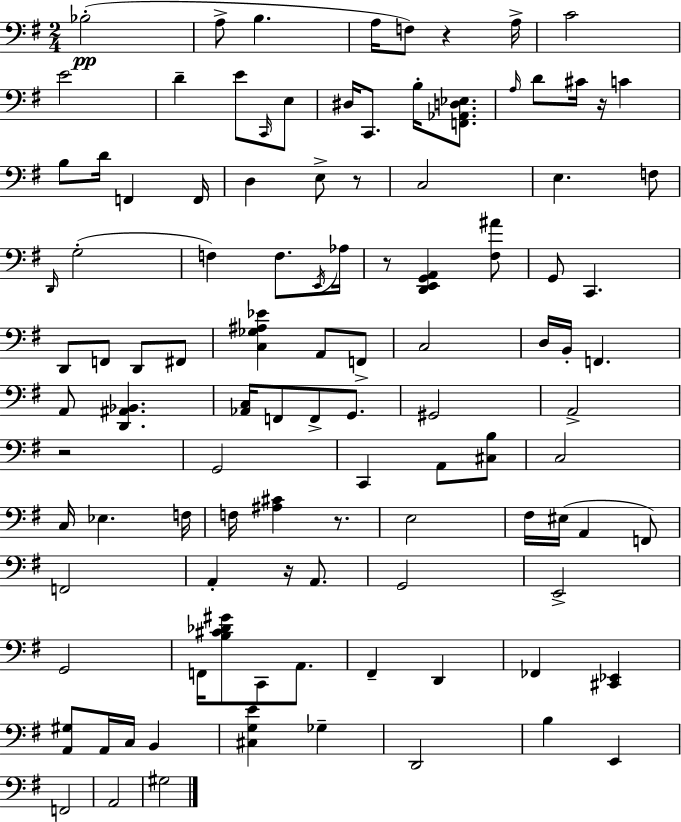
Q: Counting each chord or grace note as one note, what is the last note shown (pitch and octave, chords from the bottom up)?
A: G#3